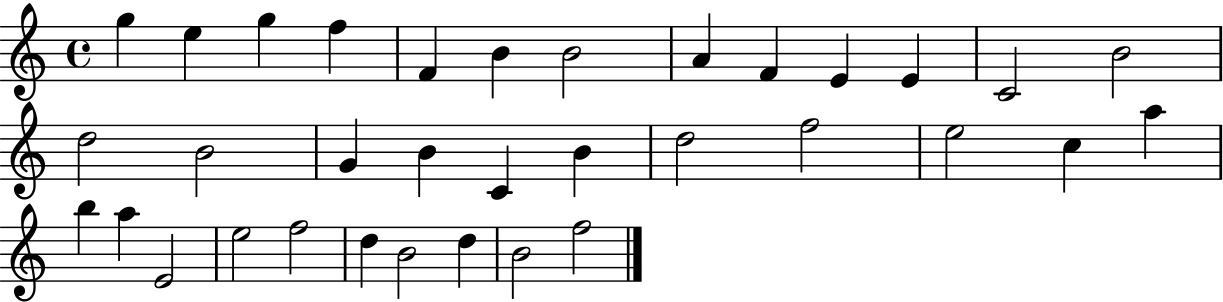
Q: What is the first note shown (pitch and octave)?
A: G5